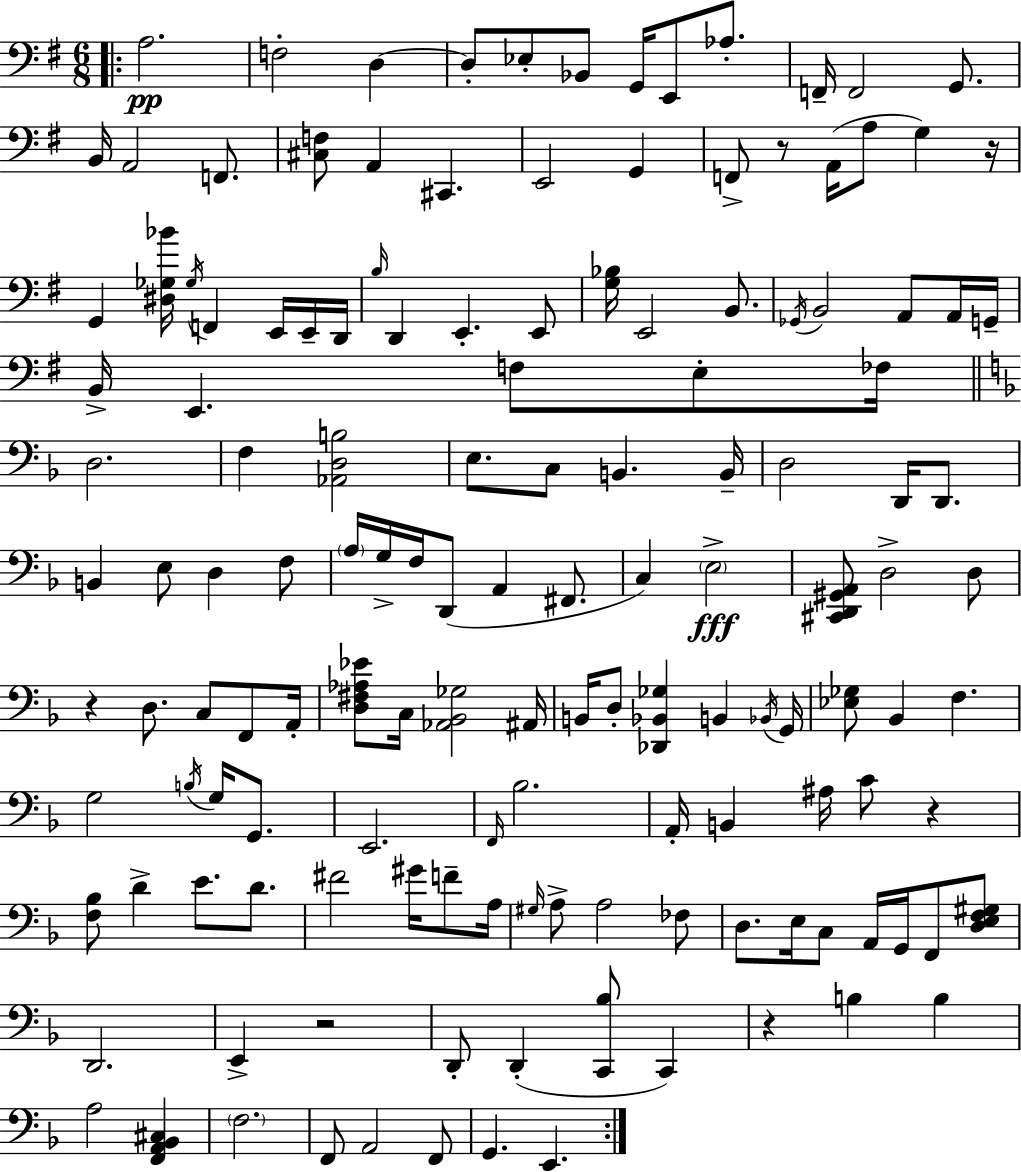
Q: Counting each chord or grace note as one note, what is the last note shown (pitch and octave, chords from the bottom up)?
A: E2